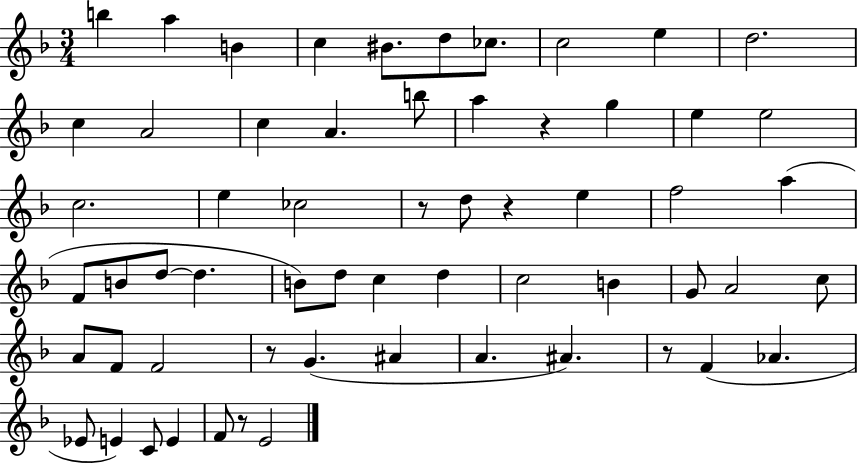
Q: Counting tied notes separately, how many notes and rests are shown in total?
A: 60